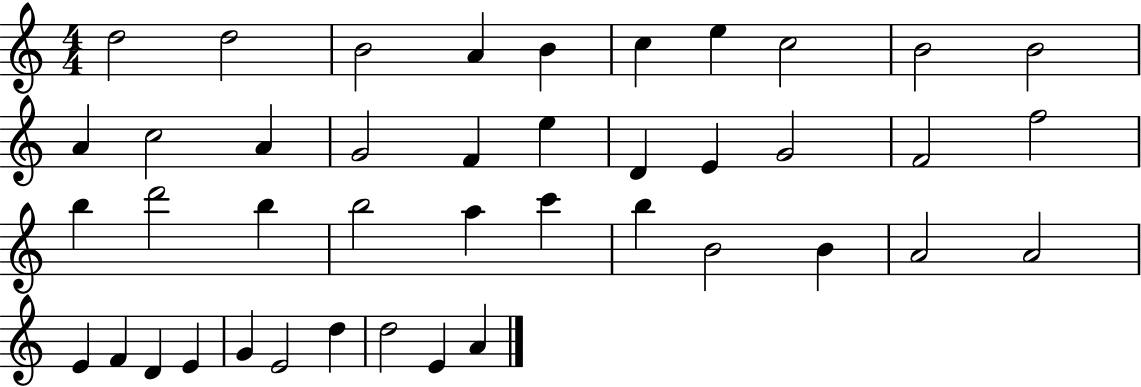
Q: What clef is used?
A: treble